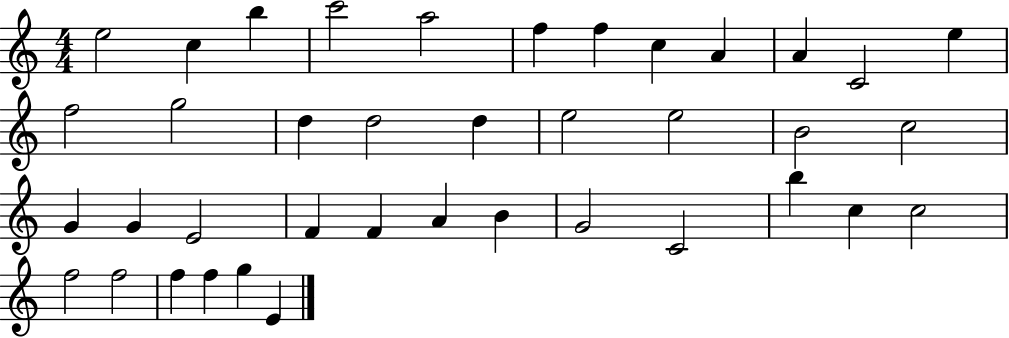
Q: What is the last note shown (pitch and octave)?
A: E4